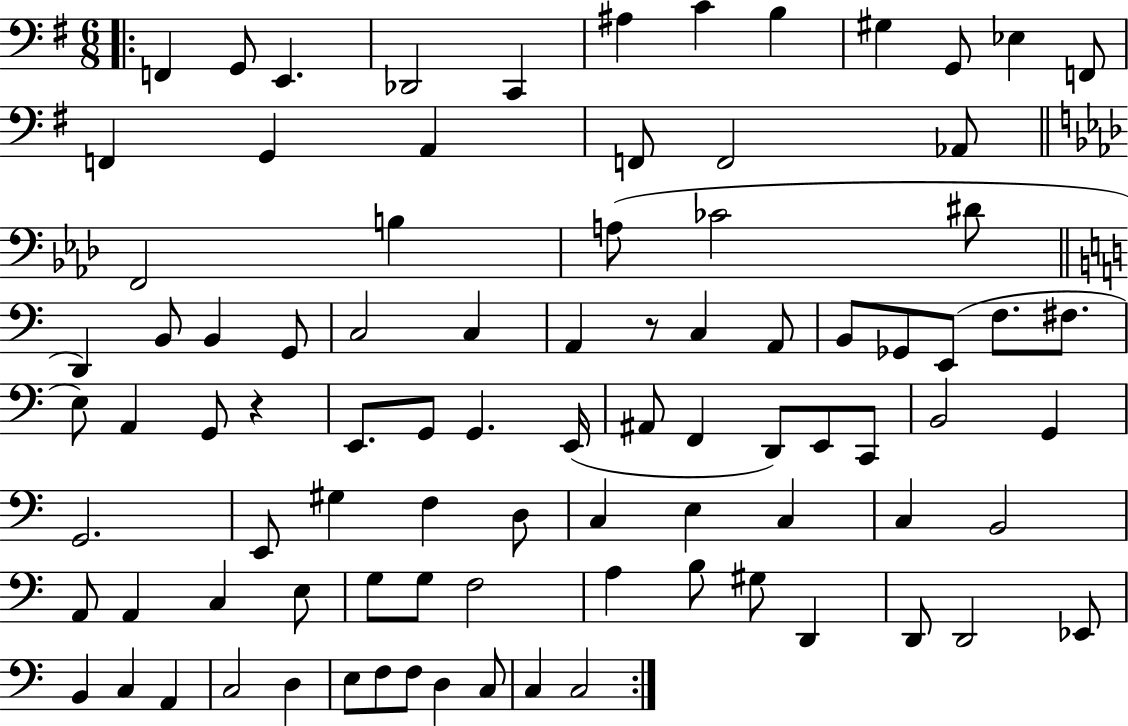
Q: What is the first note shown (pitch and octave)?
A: F2